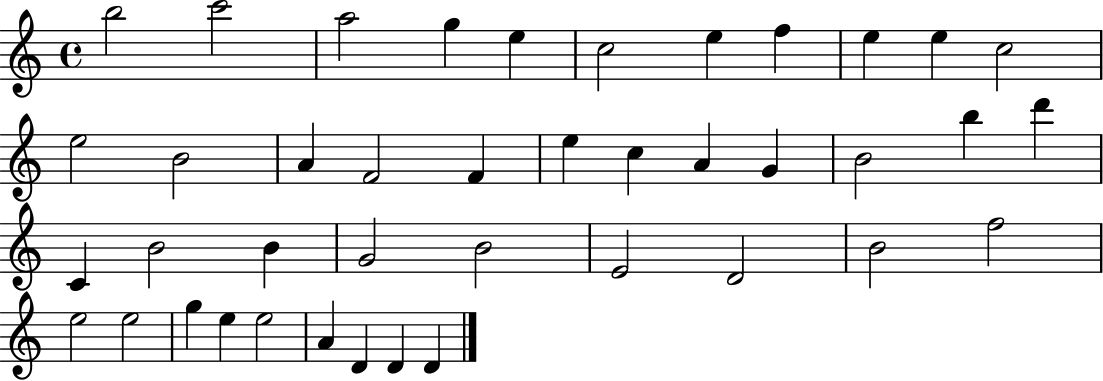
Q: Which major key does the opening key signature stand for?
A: C major